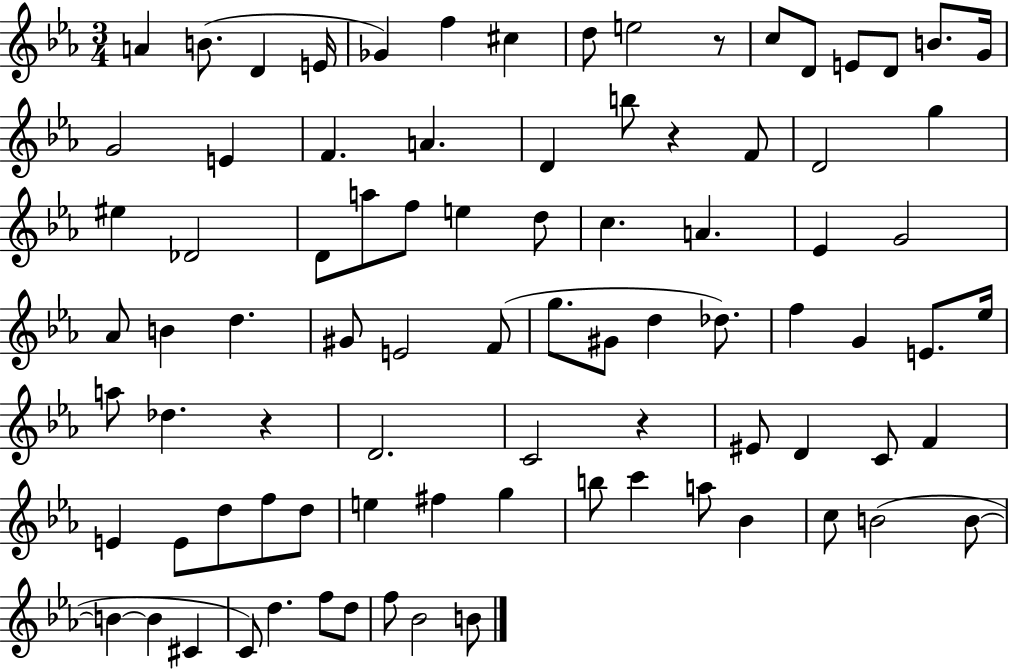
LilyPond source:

{
  \clef treble
  \numericTimeSignature
  \time 3/4
  \key ees \major
  a'4 b'8.( d'4 e'16 | ges'4) f''4 cis''4 | d''8 e''2 r8 | c''8 d'8 e'8 d'8 b'8. g'16 | \break g'2 e'4 | f'4. a'4. | d'4 b''8 r4 f'8 | d'2 g''4 | \break eis''4 des'2 | d'8 a''8 f''8 e''4 d''8 | c''4. a'4. | ees'4 g'2 | \break aes'8 b'4 d''4. | gis'8 e'2 f'8( | g''8. gis'8 d''4 des''8.) | f''4 g'4 e'8. ees''16 | \break a''8 des''4. r4 | d'2. | c'2 r4 | eis'8 d'4 c'8 f'4 | \break e'4 e'8 d''8 f''8 d''8 | e''4 fis''4 g''4 | b''8 c'''4 a''8 bes'4 | c''8 b'2( b'8~ | \break b'4~ b'4 cis'4 | c'8) d''4. f''8 d''8 | f''8 bes'2 b'8 | \bar "|."
}